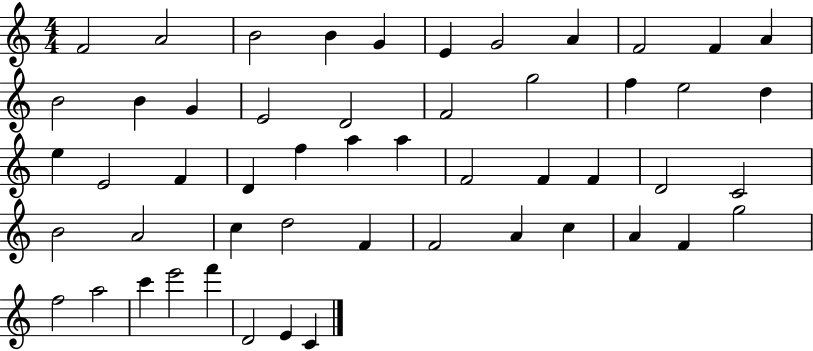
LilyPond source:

{
  \clef treble
  \numericTimeSignature
  \time 4/4
  \key c \major
  f'2 a'2 | b'2 b'4 g'4 | e'4 g'2 a'4 | f'2 f'4 a'4 | \break b'2 b'4 g'4 | e'2 d'2 | f'2 g''2 | f''4 e''2 d''4 | \break e''4 e'2 f'4 | d'4 f''4 a''4 a''4 | f'2 f'4 f'4 | d'2 c'2 | \break b'2 a'2 | c''4 d''2 f'4 | f'2 a'4 c''4 | a'4 f'4 g''2 | \break f''2 a''2 | c'''4 e'''2 f'''4 | d'2 e'4 c'4 | \bar "|."
}